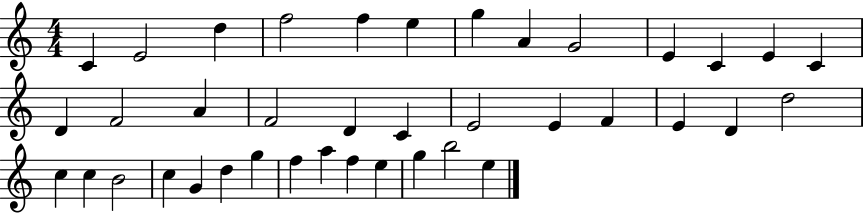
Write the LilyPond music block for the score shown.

{
  \clef treble
  \numericTimeSignature
  \time 4/4
  \key c \major
  c'4 e'2 d''4 | f''2 f''4 e''4 | g''4 a'4 g'2 | e'4 c'4 e'4 c'4 | \break d'4 f'2 a'4 | f'2 d'4 c'4 | e'2 e'4 f'4 | e'4 d'4 d''2 | \break c''4 c''4 b'2 | c''4 g'4 d''4 g''4 | f''4 a''4 f''4 e''4 | g''4 b''2 e''4 | \break \bar "|."
}